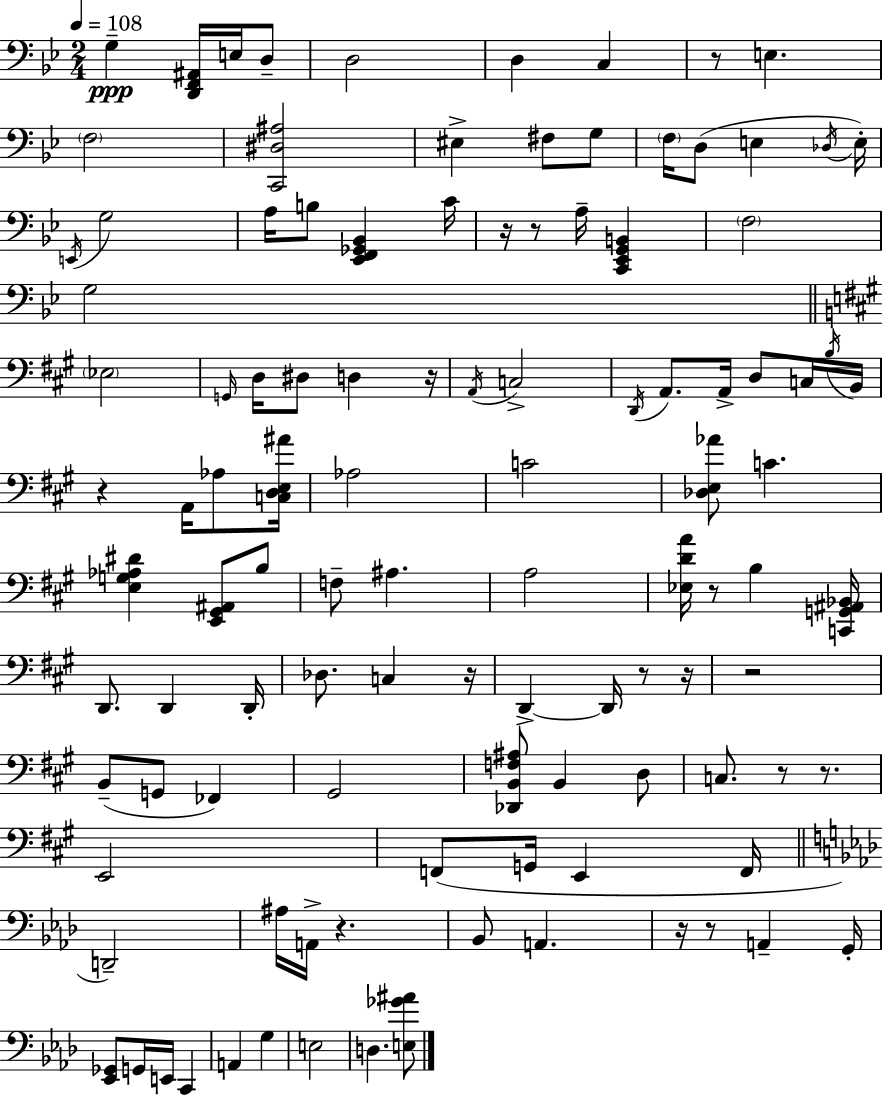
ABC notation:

X:1
T:
M:2/4
L:1/8
Q:1/4=108
K:Bb clef=bass
!ppp!!tenuto!G,2 [D,,F,,^A,,]/2 =E,/2 !tenuto!D, | D,4 | D,2 C,2 | z =E,3 |
F,4 | [C,,^D,^A,]4 | !accent!^E,2 ^F, G, | F,/2 (D, =E,2 {/_D,/2} .=E,/2) |
{/=E,,/2} G,4 | A,/2 =B, [E,,F,,_G,,_B,,]2 C/2 | z/2 z !tenuto!A,/2 [C,,E,,G,,=B,,]2 | F,4 |
G,4 ||
K:A clef=bass
_E,4 | {=G,,/2} D,/2 ^D, =D,2 z/2 | {/A,,/2} !accent!=C,4 | {/D,,/2} A,,3/2 !accent!A,,/2 D, =C,/2 {/B,/2} B,,/2 |
z2 A,,/2 _A, [=C,D,E,^A]/2 | _A,4 | =C4 | [_D,E,_A] =C3 |
[E,=G,_A,^D]2 [E,,^G,,^A,,] B, | !tenuto!=F, ^A,3 | A,4 | [_E,DA]/2 z B,2 [=C,,=G,,^A,,_B,,]/2 |
D,,3/2 D,,2 .D,,/2 | _D,3/2 =C,2 z/2 | !accent!D,,2- D,,/2 z z/2 | z4 |
(!tenuto!B,, =G,, _F,,2) | G,,4 | [_D,,B,,=F,^A,] B,,2 =D, | =C,3/2 z z3/2 |
E,,4 | (=F,, =G,,/2 E,,2 =F,,/2 ||
K:Ab clef=bass
!tenuto!=D,,4) | ^A,/2 !accent!=A,,/2 z3 | B,, =A,,3 | z/2 z !tenuto!=A,,2 .G,,/2 |
[E,,_G,,] =G,,/2 =E,,/2 C,,2 | =A,,2 G,2 | =E,4 | =D,3 [=E,_G^A] |]